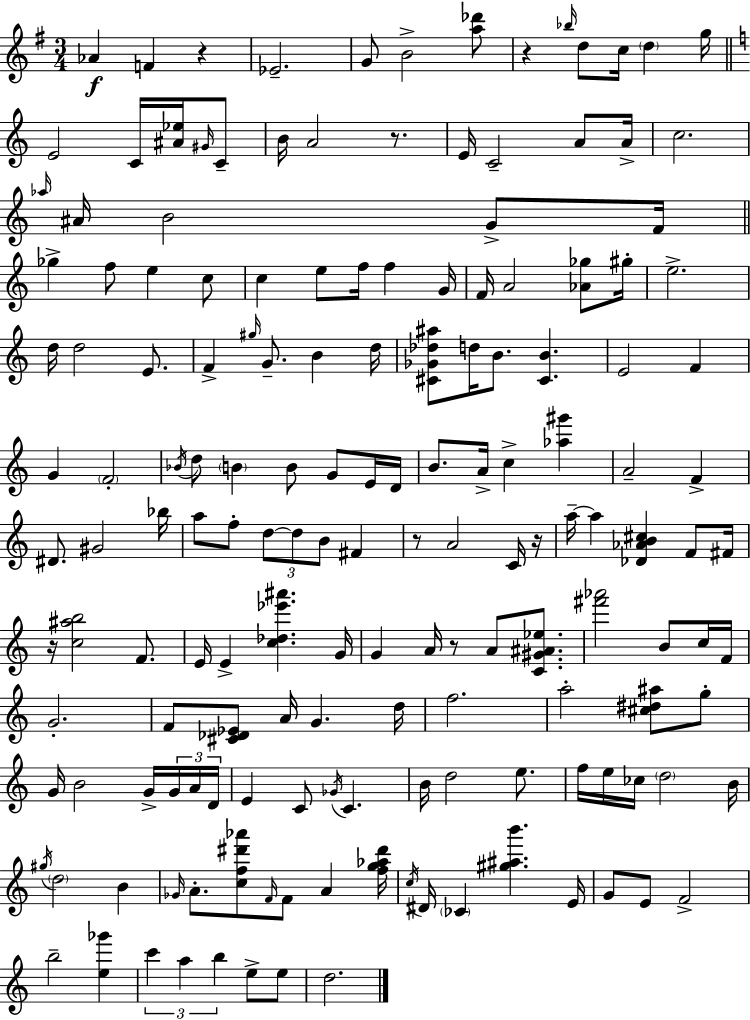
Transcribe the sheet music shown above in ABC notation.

X:1
T:
M:3/4
L:1/8
K:G
!f!_A2 =F2 z2 | !tenuto!_E6 | G !accent!B4 [a_d'] | z2 {_b/2} d c/2 d2 g/2 ||
K:Am
E4 C/2 [^A_e]/2 {^G/2} !tenuto!C | B/2 A4 z3/2 | E/2 !tenuto!C4 A !accent!A/2 | c6 |
{_a/2} ^A/2 B4 !accent!G F/2 ||
K:Am
!accent!_g2 f e2 c | c2 e f/2 f2 G/2 | F/2 A4 [_A_g] .^g/2 | !accent!e6 |
d/2 d4 E3/2 | !accent!F2 {^g/2} !tenuto!=G3/2 B2 d/2 | [^C_G_d^a] =d/2 B3/2 [^CB]3 | E4 F2 |
G2 .F4 | {/_B/2} d =B2 =B G E/2 D/2 | B3/2 !accent!A/2 !accent!c2 [_a^g']2 | !tenuto!A4 !accent!F2 |
^D3/2 ^G4 _b/2 | a .f (3d- d B ^F2 | z A4 C/2 z/2 | !tenuto!a/2- a2 [_D_AB^c]2 F ^F/2 |
z/2 [c^ab]4 F3/2 | E/2 !accent!E2 [c_d_e'^a']3 G/2 | G2 A/2 z A [C^G^A_e]3/2 | [^f'_a']4 B c/2 =F/2 |
.G6 | F [^C_D_E] A/2 G3 =d/2 | f6 | .a4 [^c^d^a] .g |
G/2 B4 !accent!G/2 (3G/2 A/2 D/2 | E2 C {/_G/2} C3 | B/2 d4 e3/2 | f/2 e/2 _c/2 d4 B/2 |
{/^g/2} d4 B2 | {_G/2} .A3/2 [cf^d'_a'] {F/2} F =A2 [f=g_a^d']/2 | {/c/2} ^D/2 _C2 [^g^ab']3 E/2 | G E !accent!F4 |
!tenuto!b4 [e_g']2 | (3c'2 a2 b2 !accent!e e | d6 |]